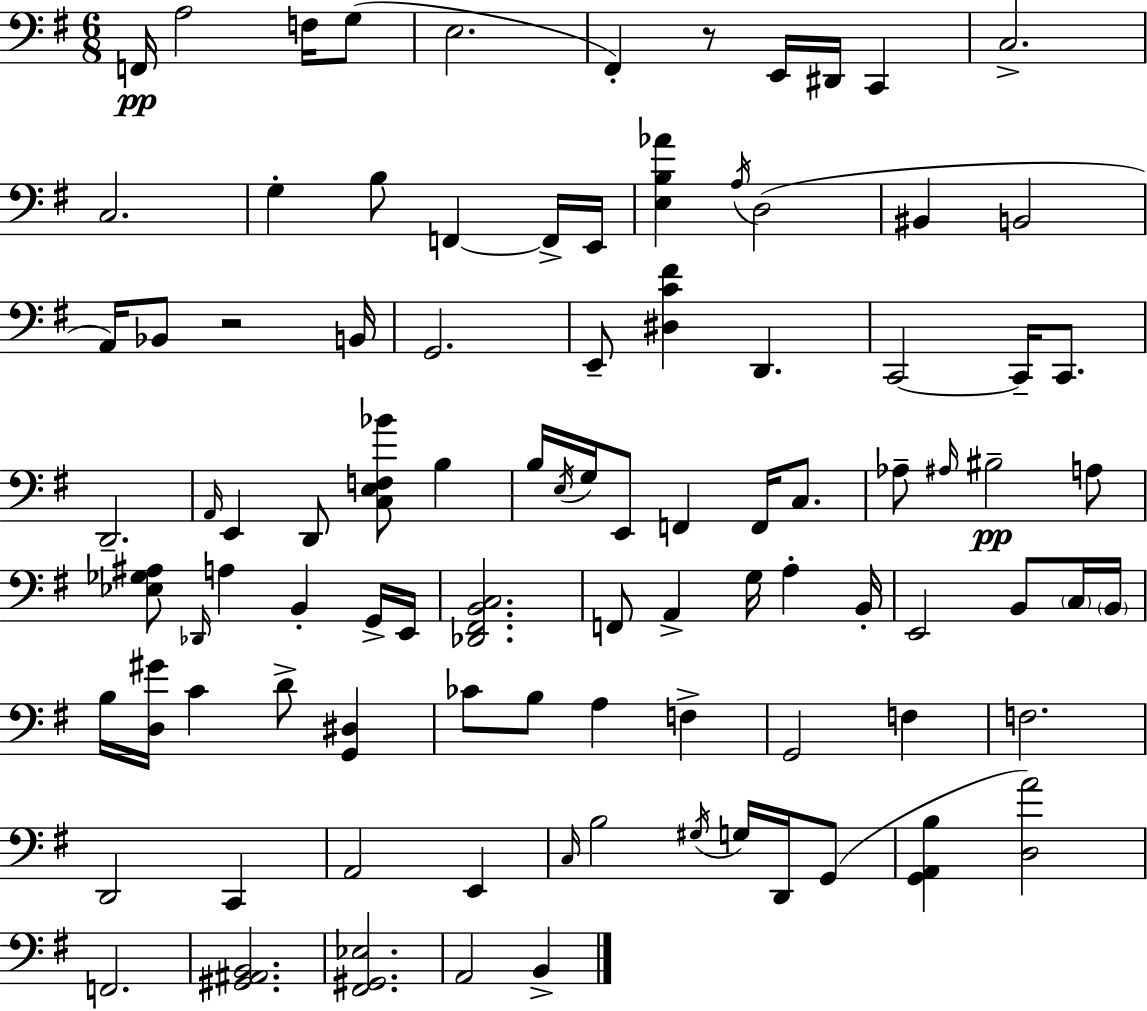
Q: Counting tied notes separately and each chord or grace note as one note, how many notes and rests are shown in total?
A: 95